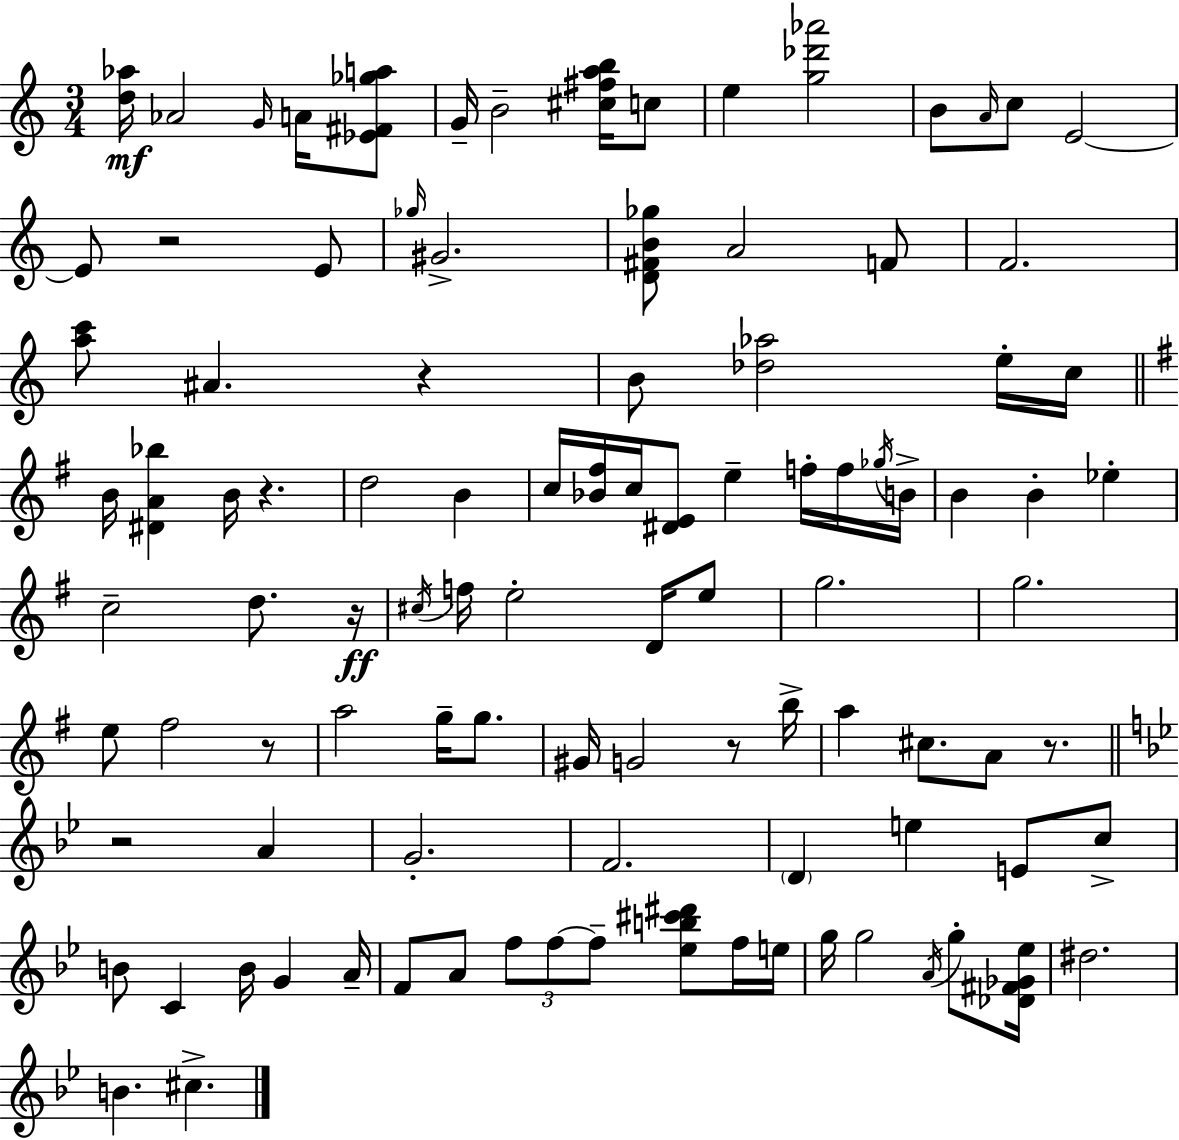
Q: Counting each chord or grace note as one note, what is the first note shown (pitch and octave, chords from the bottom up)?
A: [D5,Ab5]